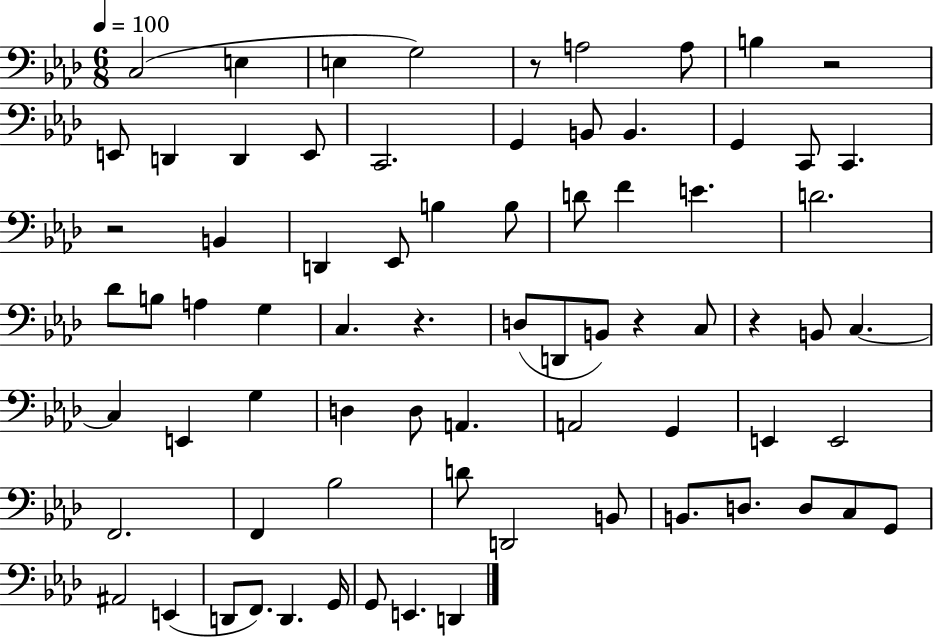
X:1
T:
M:6/8
L:1/8
Q:1/4=100
K:Ab clef=bass
(C,4 =E,2 | =E,2 G,4) | z =A,4 =A, | =B,2 z4 |
=E,, =D,,2 =D,,2 =E,, | C,,6 | G,,2 =B,, =B,,3 | G,,2 C,, C,,3 |
z4 =B,,2 | =D,,2 E,, =B,2 =B, | =D F2 =E3 | =D6 |
D =B, =A,2 G,2 | C,3 z3 | (=D, =D,, =B,,) z2 C, | z2 =B,, C,3- |
C,2 =E,,2 G,2 | =D,2 =D, =A,,3 | =A,,4 G,,2 | =E,,2 =E,,4 |
F,,6 | F,,2 B,4 | =D =D,,4 =B,, | =B,,3/2 =D,3/2 =D, C, G,, |
^A,,4 (=E,,2 | =D,, F,,3/2) =D,,3 G,,/2 | G,, =E,,3 =D,,2 |]